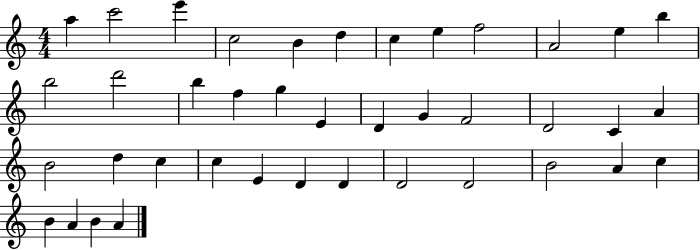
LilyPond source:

{
  \clef treble
  \numericTimeSignature
  \time 4/4
  \key c \major
  a''4 c'''2 e'''4 | c''2 b'4 d''4 | c''4 e''4 f''2 | a'2 e''4 b''4 | \break b''2 d'''2 | b''4 f''4 g''4 e'4 | d'4 g'4 f'2 | d'2 c'4 a'4 | \break b'2 d''4 c''4 | c''4 e'4 d'4 d'4 | d'2 d'2 | b'2 a'4 c''4 | \break b'4 a'4 b'4 a'4 | \bar "|."
}